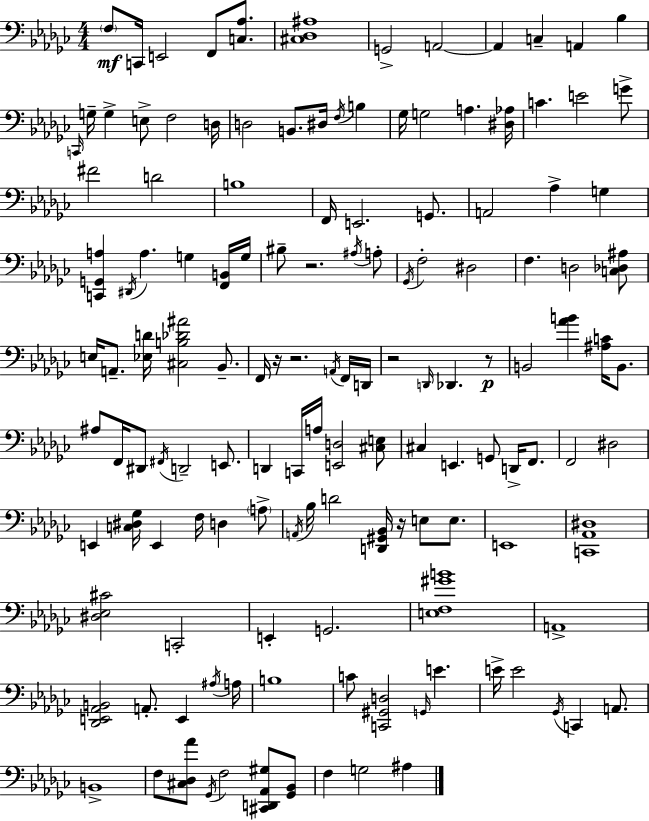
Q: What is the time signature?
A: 4/4